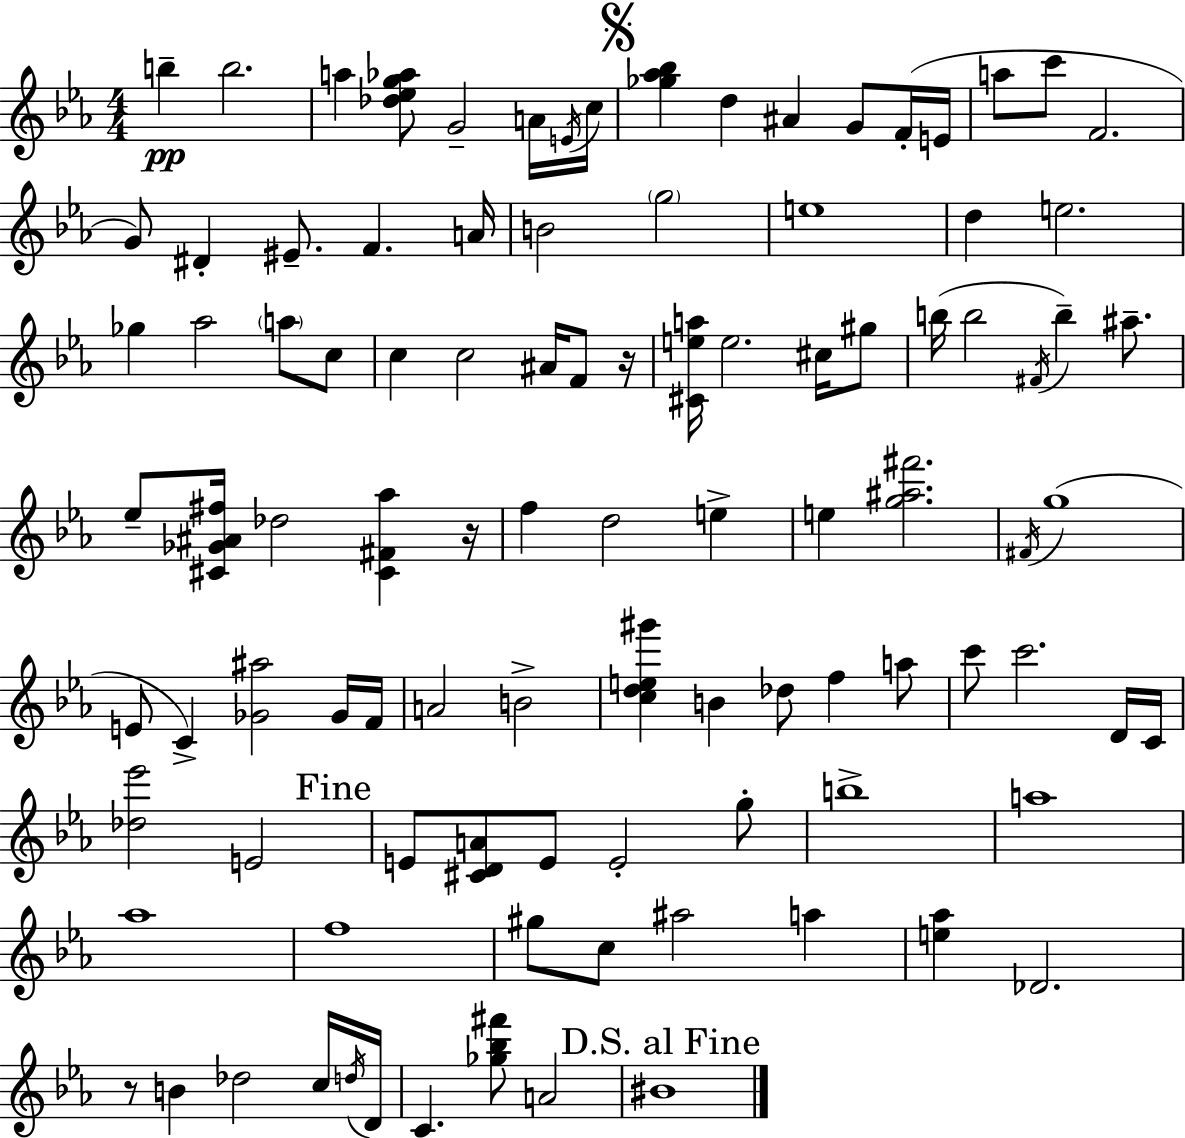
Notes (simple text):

B5/q B5/h. A5/q [Db5,Eb5,G5,Ab5]/e G4/h A4/s {E4/s} C5/s [Gb5,Ab5,Bb5]/q D5/q A#4/q G4/e F4/s E4/s A5/e C6/e F4/h. G4/e D#4/q E#4/e. F4/q. A4/s B4/h G5/h E5/w D5/q E5/h. Gb5/q Ab5/h A5/e C5/e C5/q C5/h A#4/s F4/e R/s [C#4,E5,A5]/s E5/h. C#5/s G#5/e B5/s B5/h {F#4/s} B5/q A#5/e. Eb5/e [C#4,Gb4,A#4,F#5]/s Db5/h [C#4,F#4,Ab5]/q R/s F5/q D5/h E5/q E5/q [G5,A#5,F#6]/h. {F#4/s} G5/w E4/e C4/q [Gb4,A#5]/h Gb4/s F4/s A4/h B4/h [C5,D5,E5,G#6]/q B4/q Db5/e F5/q A5/e C6/e C6/h. D4/s C4/s [Db5,Eb6]/h E4/h E4/e [C#4,D4,A4]/e E4/e E4/h G5/e B5/w A5/w Ab5/w F5/w G#5/e C5/e A#5/h A5/q [E5,Ab5]/q Db4/h. R/e B4/q Db5/h C5/s {D5/s} D4/s C4/q. [Gb5,Bb5,F#6]/e A4/h B#4/w